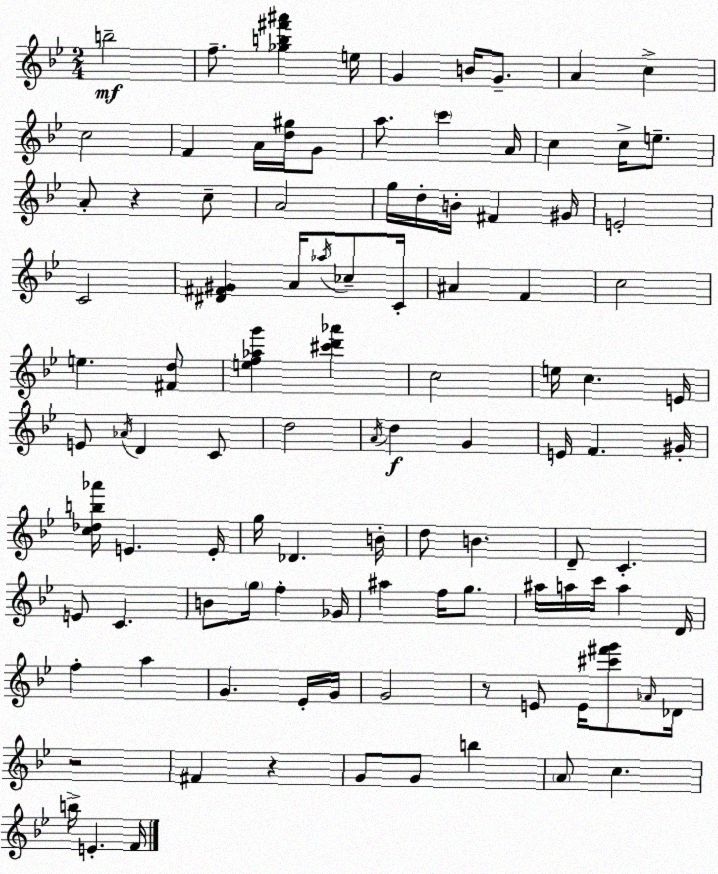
X:1
T:
M:2/4
L:1/8
K:Gm
!mf!!tenuto!=b4 | !tenuto!f3/2 [_g=b^f'^a']2 =e/2 | G2 =B/2 !tenuto!G3/2 | A2 !accent!c2 |
c4 | F2 A/2 [d^g]/2 =G | a3/2 c'2 A/2 | c2 !accent!c/2 !tenuto!=e3/2 |
.A z2 !tenuto!c | A4 | g/2 .d/2 .=B/2 ^F2 ^G/2 | .=E4 |
C4 | [^D^F^G]2 A/2 {/_a/2} !tenuto!_c .=C/2 | ^A2 F2 | c4 |
=e3 [^Fd] | [=ef_ag']2 [^c'd'_a']2 | c4 | =e/2 c3 =E/2 |
=E {/_A/2} D2 C | d4 | {/A/2} !f!d2 G2 | =E/2 F3 .^G/2 |
[c_d=b_a']/2 =E3 .=E/2 | g/2 _D3 .=B/2 | d =B3 | !tenuto!D .C3 |
=E C3 | =B g/2 .f2 _G/2 | ^a2 f/2 g3/2 | ^a/2 =a/2 c'/2 =a2 D/2 |
.f2 a2 | G3 .E/2 G/2 | G4 | z =E =E/2 [^c'^f'g'] {_A/2} _D/2 |
z4 | ^F2 z2 | G G =b2 | A c3 |
!accent!=b/2 .=E3 F/2 |]